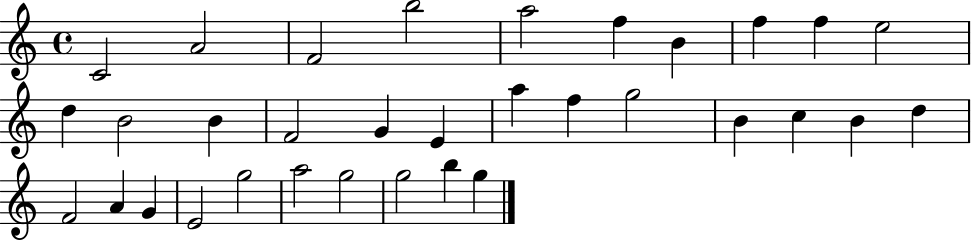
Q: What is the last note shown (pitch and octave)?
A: G5